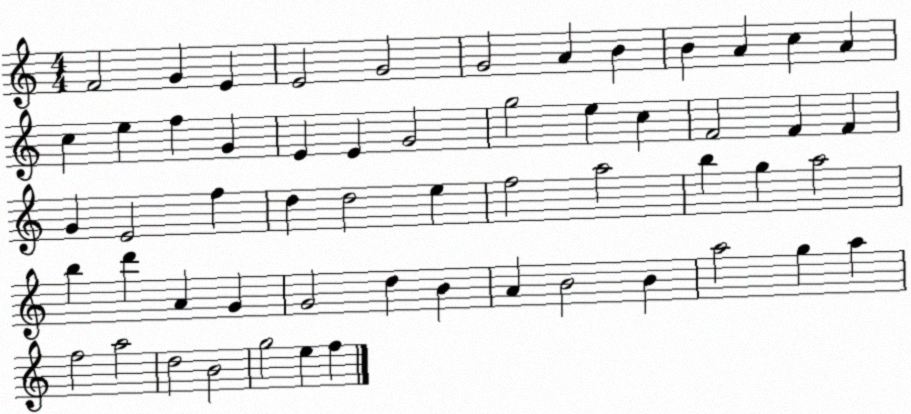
X:1
T:
M:4/4
L:1/8
K:C
F4 G2 E2 | E4 G4 | G4 A2 B2 | B2 A2 c2 A2 |
c2 e2 f2 G2 | E2 E2 G4 | g4 e2 c2 | F4 F2 F2 |
G2 E4 f2 | d2 d4 e2 | f4 a4 | b2 g2 a4 |
b2 d'2 A2 G2 | G4 d2 B2 | A2 B4 B2 | a4 g2 a2 |
f4 a4 | d4 B4 | g4 e2 f2 |]